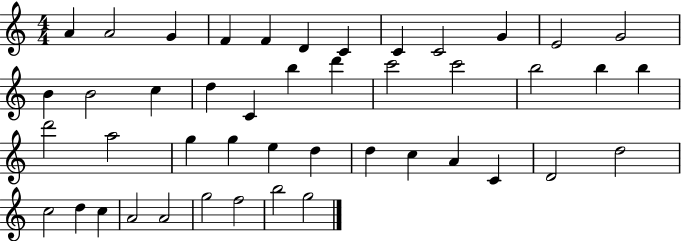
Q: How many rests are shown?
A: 0